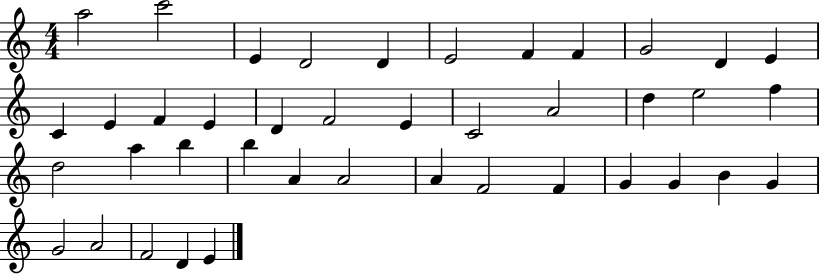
A5/h C6/h E4/q D4/h D4/q E4/h F4/q F4/q G4/h D4/q E4/q C4/q E4/q F4/q E4/q D4/q F4/h E4/q C4/h A4/h D5/q E5/h F5/q D5/h A5/q B5/q B5/q A4/q A4/h A4/q F4/h F4/q G4/q G4/q B4/q G4/q G4/h A4/h F4/h D4/q E4/q